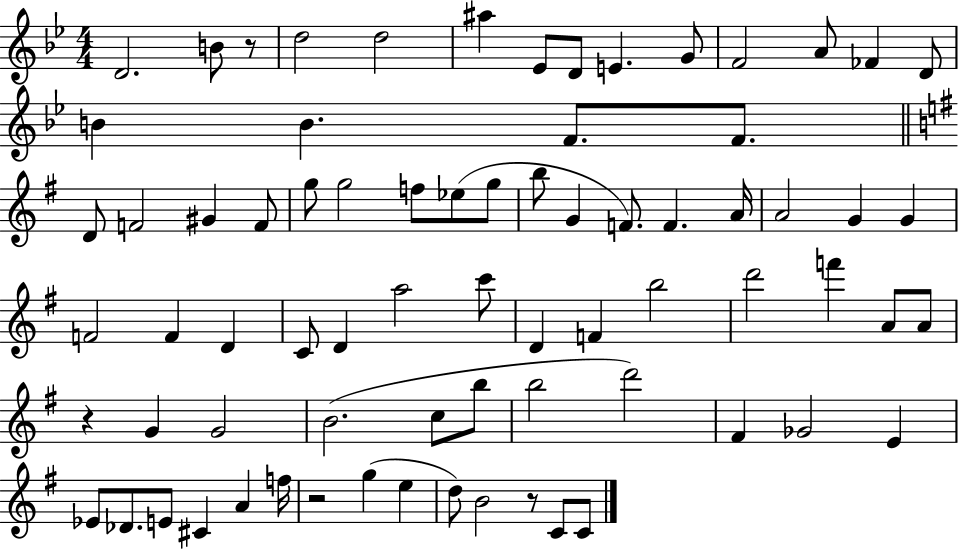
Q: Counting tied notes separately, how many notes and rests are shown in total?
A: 74